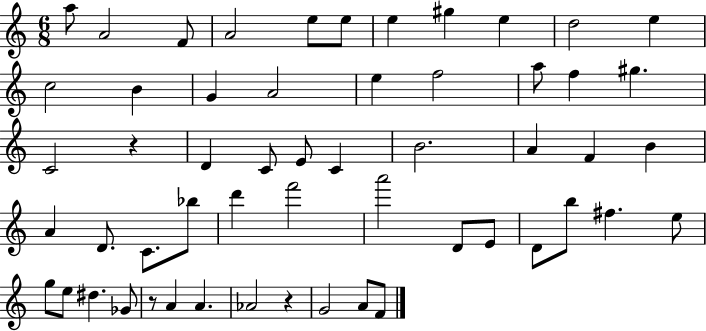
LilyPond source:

{
  \clef treble
  \numericTimeSignature
  \time 6/8
  \key c \major
  a''8 a'2 f'8 | a'2 e''8 e''8 | e''4 gis''4 e''4 | d''2 e''4 | \break c''2 b'4 | g'4 a'2 | e''4 f''2 | a''8 f''4 gis''4. | \break c'2 r4 | d'4 c'8 e'8 c'4 | b'2. | a'4 f'4 b'4 | \break a'4 d'8. c'8. bes''8 | d'''4 f'''2 | a'''2 d'8 e'8 | d'8 b''8 fis''4. e''8 | \break g''8 e''8 dis''4. ges'8 | r8 a'4 a'4. | aes'2 r4 | g'2 a'8 f'8 | \break \bar "|."
}